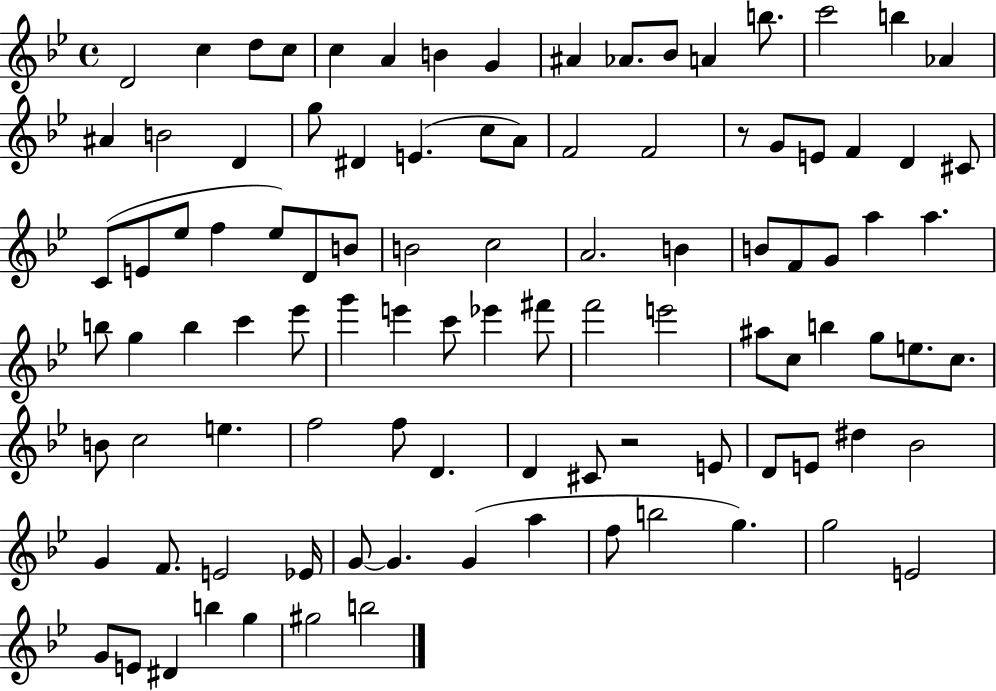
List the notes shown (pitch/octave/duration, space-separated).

D4/h C5/q D5/e C5/e C5/q A4/q B4/q G4/q A#4/q Ab4/e. Bb4/e A4/q B5/e. C6/h B5/q Ab4/q A#4/q B4/h D4/q G5/e D#4/q E4/q. C5/e A4/e F4/h F4/h R/e G4/e E4/e F4/q D4/q C#4/e C4/e E4/e Eb5/e F5/q Eb5/e D4/e B4/e B4/h C5/h A4/h. B4/q B4/e F4/e G4/e A5/q A5/q. B5/e G5/q B5/q C6/q Eb6/e G6/q E6/q C6/e Eb6/q F#6/e F6/h E6/h A#5/e C5/e B5/q G5/e E5/e. C5/e. B4/e C5/h E5/q. F5/h F5/e D4/q. D4/q C#4/e R/h E4/e D4/e E4/e D#5/q Bb4/h G4/q F4/e. E4/h Eb4/s G4/e G4/q. G4/q A5/q F5/e B5/h G5/q. G5/h E4/h G4/e E4/e D#4/q B5/q G5/q G#5/h B5/h